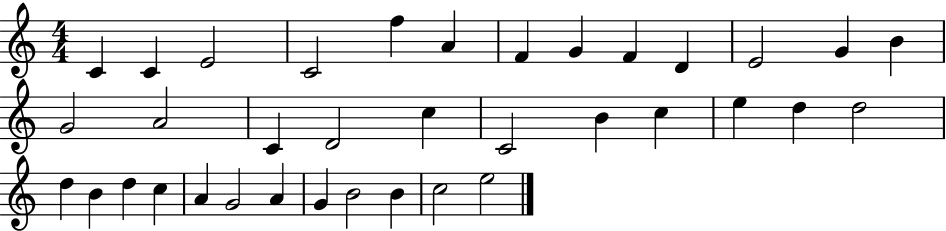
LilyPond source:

{
  \clef treble
  \numericTimeSignature
  \time 4/4
  \key c \major
  c'4 c'4 e'2 | c'2 f''4 a'4 | f'4 g'4 f'4 d'4 | e'2 g'4 b'4 | \break g'2 a'2 | c'4 d'2 c''4 | c'2 b'4 c''4 | e''4 d''4 d''2 | \break d''4 b'4 d''4 c''4 | a'4 g'2 a'4 | g'4 b'2 b'4 | c''2 e''2 | \break \bar "|."
}